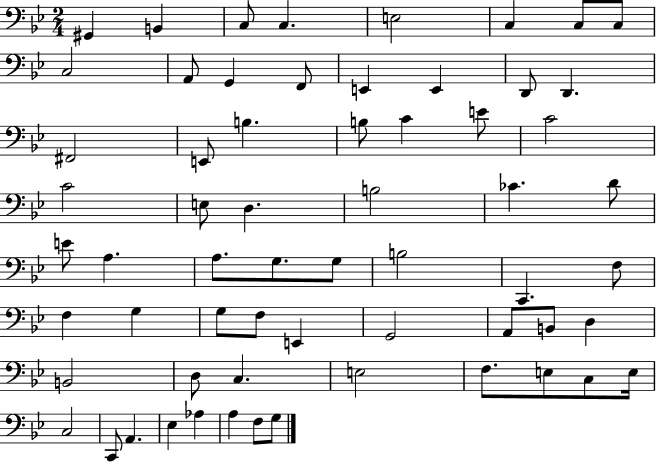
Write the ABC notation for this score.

X:1
T:
M:2/4
L:1/8
K:Bb clef=bass
^G,,2 =B,,2 | C, C,3 | =E,4 | C,2 C, C, |
C,4 | A,, G,,2 F,, | =E,,2 =E,,2 | D,, D,,3 |
^F,,4 | =E,, =B,3 | =B, C2 =E | C4 |
C4 | =E, D,3 | =B,4 | _C3 D |
=E A,3 | A,3/2 G,3/2 G, | =B,4 | C,,3 F, |
F,2 G,2 | G, F, =E,,2 | G,,4 | A,, =B,, D,2 |
=B,,4 | D, C,3 | =E,4 | F,3/2 =E, C, =E,/2 |
C,4 | C,, A,,3 | E,2 _A,2 | A,2 F, G, |]